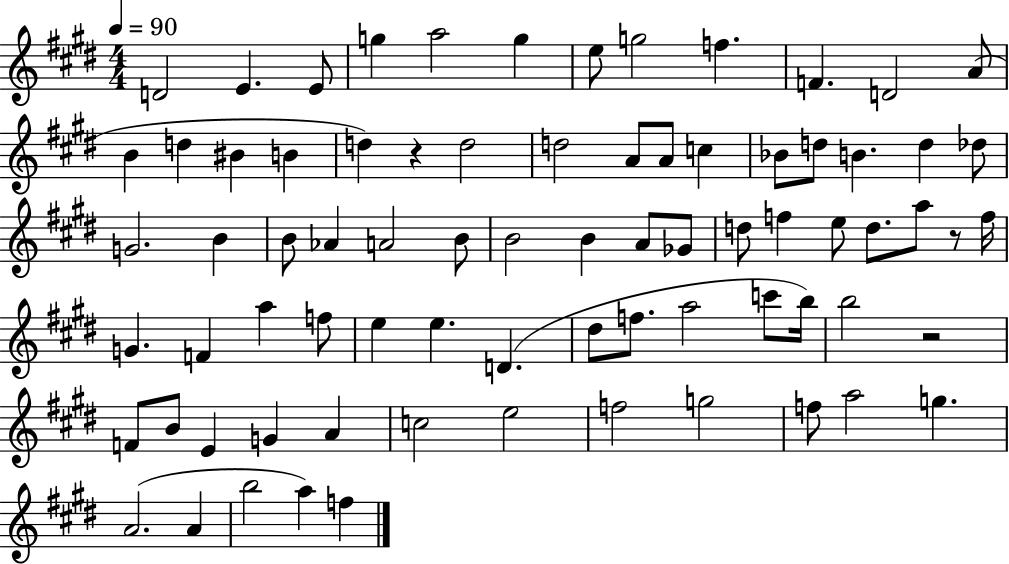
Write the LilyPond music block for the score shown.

{
  \clef treble
  \numericTimeSignature
  \time 4/4
  \key e \major
  \tempo 4 = 90
  d'2 e'4. e'8 | g''4 a''2 g''4 | e''8 g''2 f''4. | f'4. d'2 a'8( | \break b'4 d''4 bis'4 b'4 | d''4) r4 d''2 | d''2 a'8 a'8 c''4 | bes'8 d''8 b'4. d''4 des''8 | \break g'2. b'4 | b'8 aes'4 a'2 b'8 | b'2 b'4 a'8 ges'8 | d''8 f''4 e''8 d''8. a''8 r8 f''16 | \break g'4. f'4 a''4 f''8 | e''4 e''4. d'4.( | dis''8 f''8. a''2 c'''8 b''16) | b''2 r2 | \break f'8 b'8 e'4 g'4 a'4 | c''2 e''2 | f''2 g''2 | f''8 a''2 g''4. | \break a'2.( a'4 | b''2 a''4) f''4 | \bar "|."
}